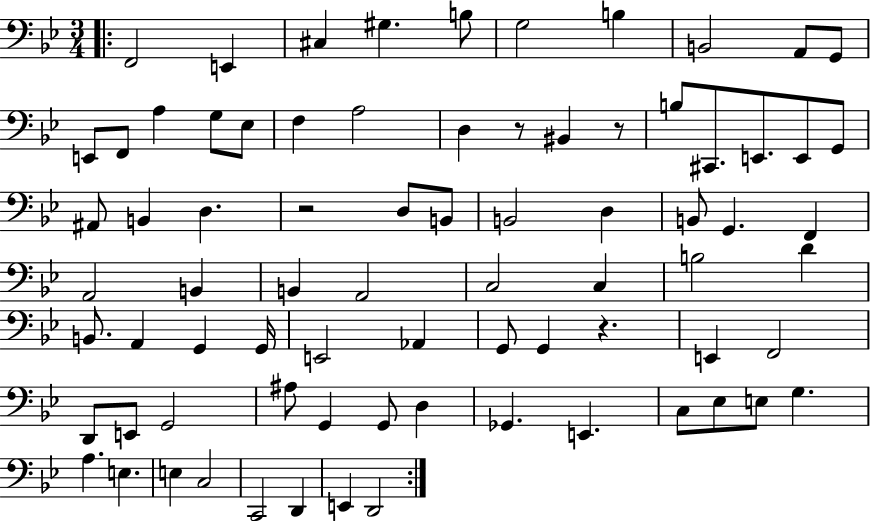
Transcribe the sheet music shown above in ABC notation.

X:1
T:
M:3/4
L:1/8
K:Bb clef=bass
|: F,,4 =E,,2 | ^C,2 ^G,3 =B, | G,4 =B,2 | =B,,4 A,, G,, |
=E,, F,, A,2 G, _E, | F,2 A,4 | D,2 z ^B,,2 z | =B, ^C,,3/2 =E,,3/2 =E,, G,, |
^A,, =B,,2 D,3 | z4 D, =B,, | =B,,4 D,2 | =B,, G,,3 F,,2 |
A,,4 =B,,2 | =B,,2 A,,4 | C,4 C,2 | =B,4 D2 |
=B,,3/2 A,,2 G,,2 G,,/2 | =E,,4 _A,,2 | G,, G,,2 z3 | =E,,2 F,,4 |
D,, =E,, G,,4 | ^A, G,,2 G,, D,2 | _G,,3 =E,,3 | C, E, =E, G,3 |
A,3 =E,3 | =E,2 C,4 | C,,4 D,,2 | =E,,2 D,,4 :|